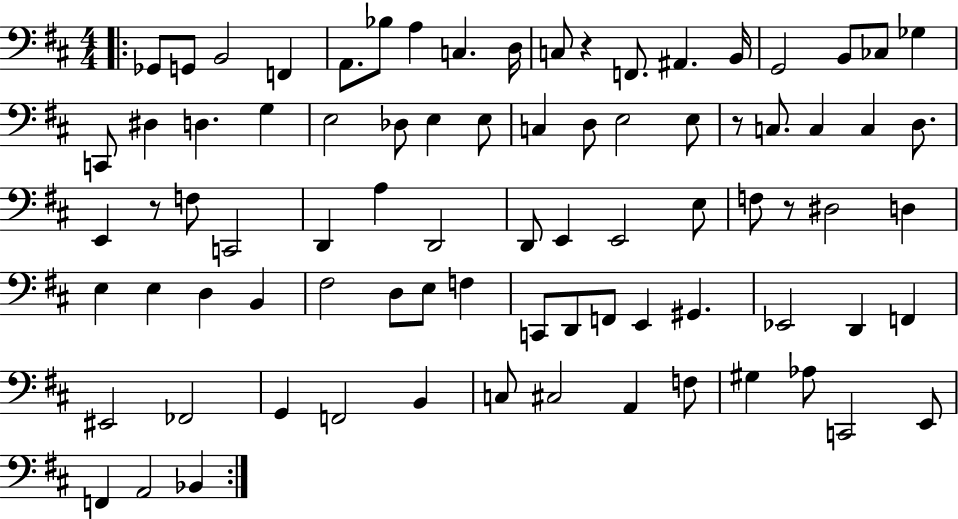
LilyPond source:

{
  \clef bass
  \numericTimeSignature
  \time 4/4
  \key d \major
  \repeat volta 2 { \bar ".|:" ges,8 g,8 b,2 f,4 | a,8. bes8 a4 c4. d16 | c8 r4 f,8. ais,4. b,16 | g,2 b,8 ces8 ges4 | \break c,8 dis4 d4. g4 | e2 des8 e4 e8 | c4 d8 e2 e8 | r8 c8. c4 c4 d8. | \break e,4 r8 f8 c,2 | d,4 a4 d,2 | d,8 e,4 e,2 e8 | f8 r8 dis2 d4 | \break e4 e4 d4 b,4 | fis2 d8 e8 f4 | c,8 d,8 f,8 e,4 gis,4. | ees,2 d,4 f,4 | \break eis,2 fes,2 | g,4 f,2 b,4 | c8 cis2 a,4 f8 | gis4 aes8 c,2 e,8 | \break f,4 a,2 bes,4 | }
}